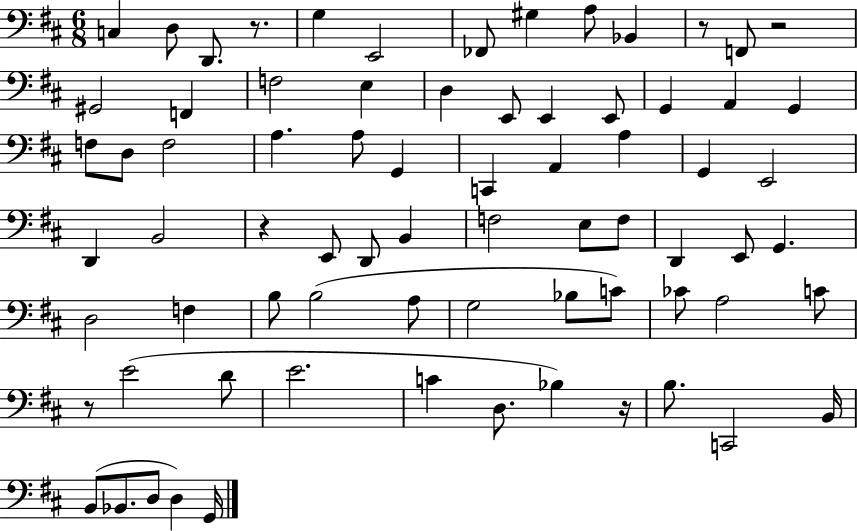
C3/q D3/e D2/e. R/e. G3/q E2/h Fb2/e G#3/q A3/e Bb2/q R/e F2/e R/h G#2/h F2/q F3/h E3/q D3/q E2/e E2/q E2/e G2/q A2/q G2/q F3/e D3/e F3/h A3/q. A3/e G2/q C2/q A2/q A3/q G2/q E2/h D2/q B2/h R/q E2/e D2/e B2/q F3/h E3/e F3/e D2/q E2/e G2/q. D3/h F3/q B3/e B3/h A3/e G3/h Bb3/e C4/e Cb4/e A3/h C4/e R/e E4/h D4/e E4/h. C4/q D3/e. Bb3/q R/s B3/e. C2/h B2/s B2/e Bb2/e. D3/e D3/q G2/s